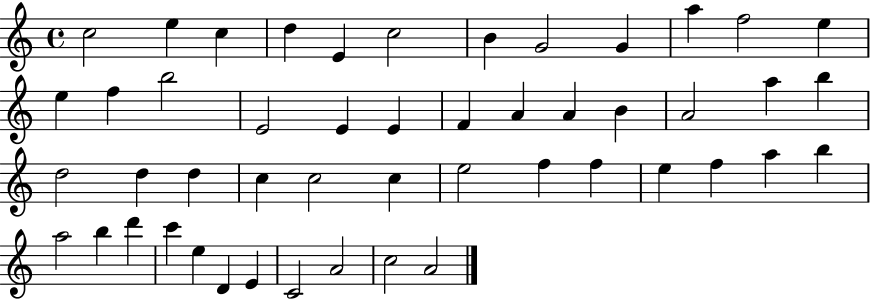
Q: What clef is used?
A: treble